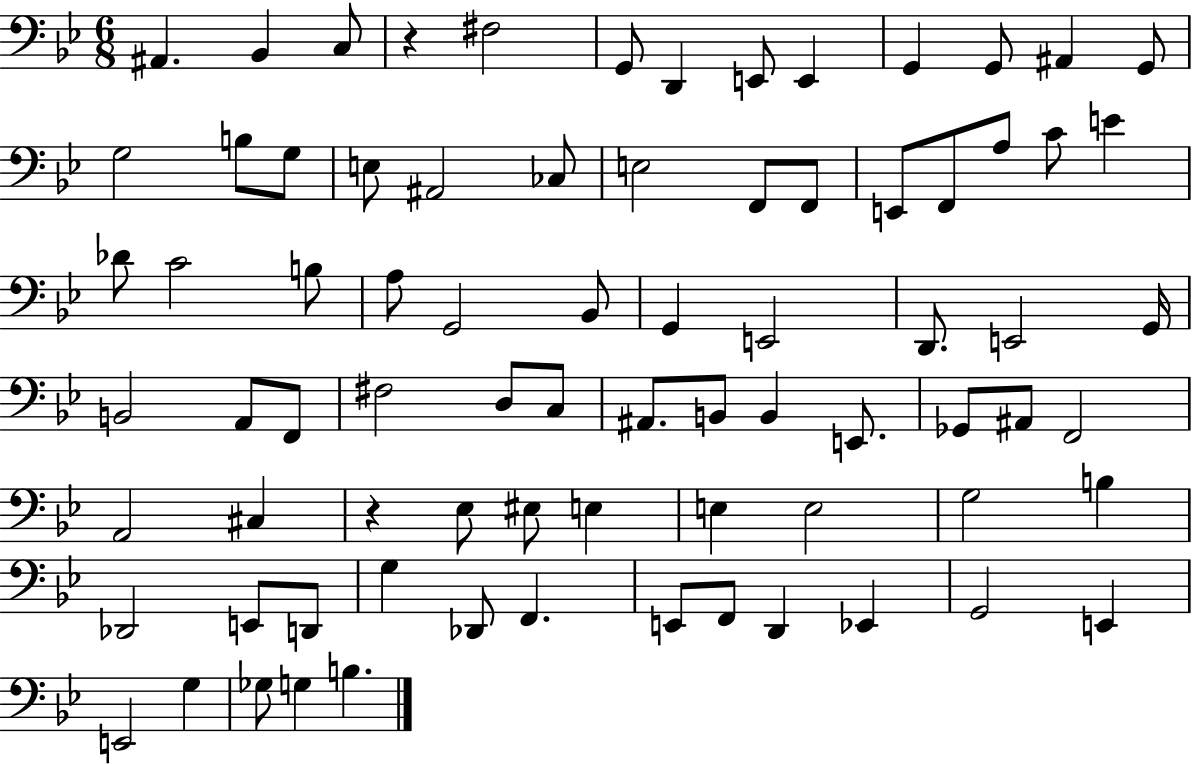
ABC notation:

X:1
T:
M:6/8
L:1/8
K:Bb clef=bass
^A,,3 B,,2 C, | z2 ^F,4 | G,, D,,2 =E,, =E,,2 | G,,2 G,, ^A,,2 G,, |
G,4 =B, G, | =E, ^A,,4 _C, | =E,4 F,, F,, | =E,, F,, A, C =E2 |
_D C4 =B, | A, G,,4 B,, | G,,2 =E,,4 | D,,3/2 =E,,4 G,,/2 |
=B,,4 A,, F,, | ^F,4 D, C, | ^A,,3/2 =B,, =B,,2 =E,,3/2 | _G,, ^A,, F,,4 |
A,,4 ^C,2 | z2 E, ^E, =E,2 | =E,2 =E,4 | G,4 =B,2 |
_D,,4 =E,, =D,, | G,2 _D,, F,,3 | =E,, F,, D,,2 _E,,2 | G,,4 =E,,2 |
=E,,4 G,2 | _G, =G,2 =B,3 |]